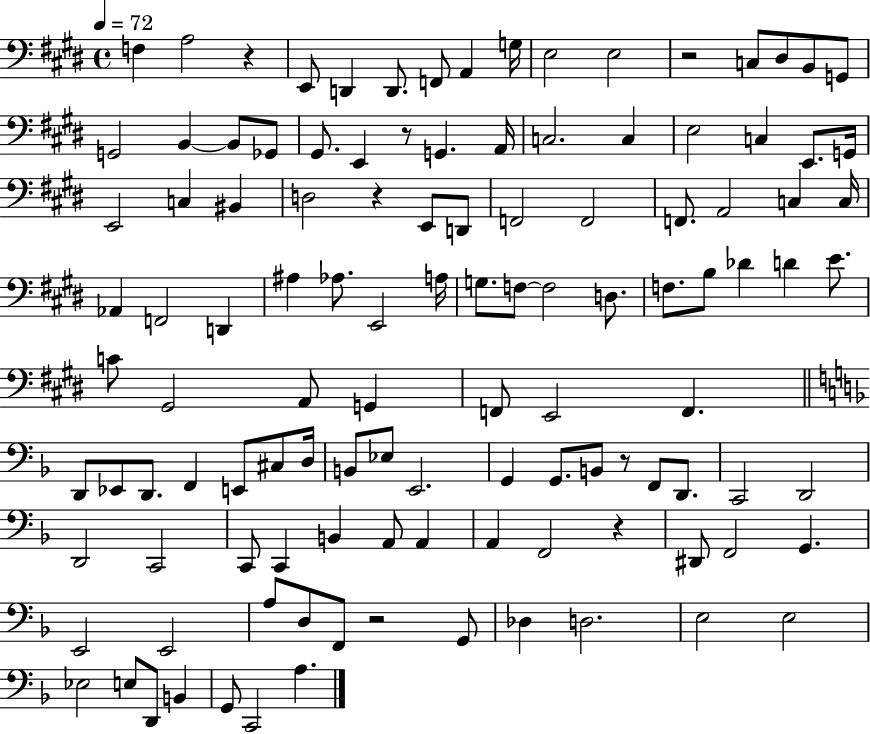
{
  \clef bass
  \time 4/4
  \defaultTimeSignature
  \key e \major
  \tempo 4 = 72
  f4 a2 r4 | e,8 d,4 d,8. f,8 a,4 g16 | e2 e2 | r2 c8 dis8 b,8 g,8 | \break g,2 b,4~ b,8 ges,8 | gis,8. e,4 r8 g,4. a,16 | c2. c4 | e2 c4 e,8. g,16 | \break e,2 c4 bis,4 | d2 r4 e,8 d,8 | f,2 f,2 | f,8. a,2 c4 c16 | \break aes,4 f,2 d,4 | ais4 aes8. e,2 a16 | g8. f8~ f2 d8. | f8. b8 des'4 d'4 e'8. | \break c'8 gis,2 a,8 g,4 | f,8 e,2 f,4. | \bar "||" \break \key d \minor d,8 ees,8 d,8. f,4 e,8 cis8 d16 | b,8 ees8 e,2. | g,4 g,8. b,8 r8 f,8 d,8. | c,2 d,2 | \break d,2 c,2 | c,8 c,4 b,4 a,8 a,4 | a,4 f,2 r4 | dis,8 f,2 g,4. | \break e,2 e,2 | a8 d8 f,8 r2 g,8 | des4 d2. | e2 e2 | \break ees2 e8 d,8 b,4 | g,8 c,2 a4. | \bar "|."
}